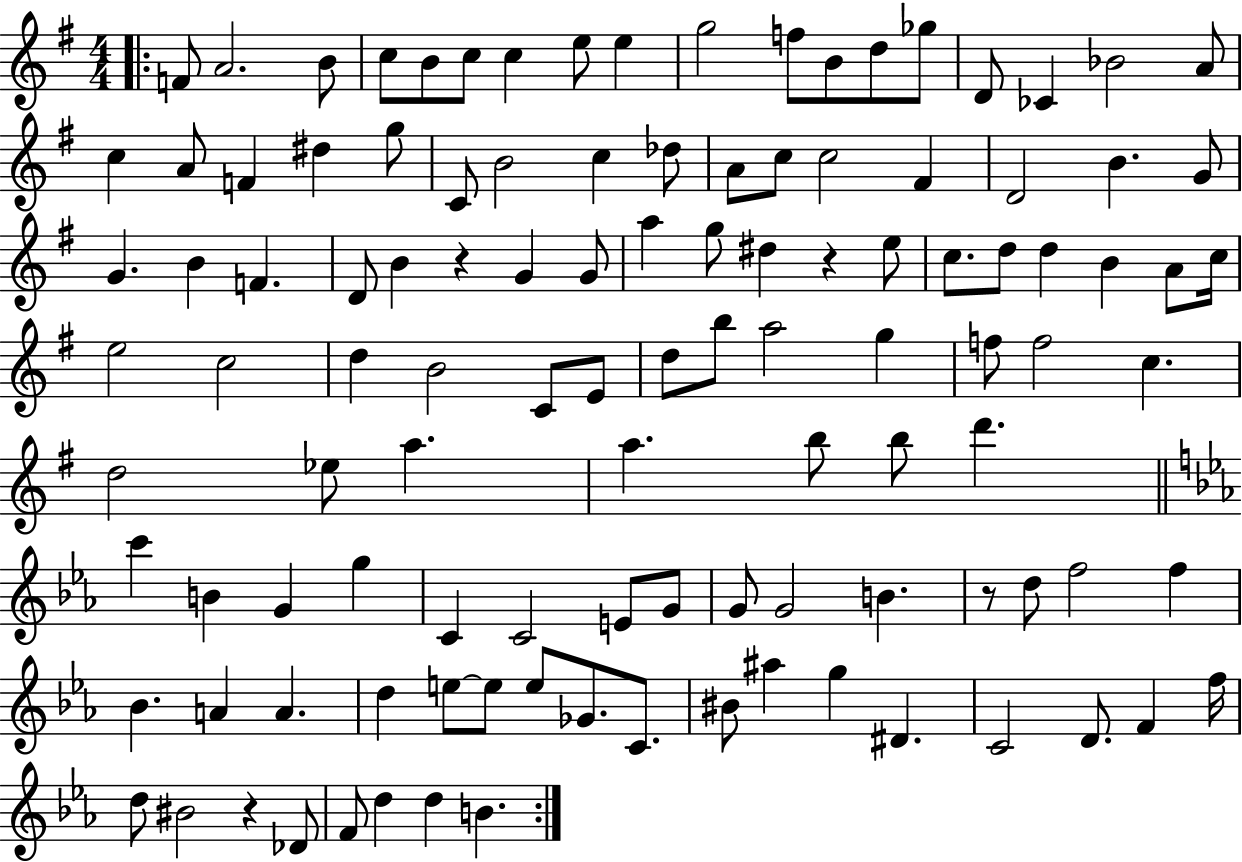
F4/e A4/h. B4/e C5/e B4/e C5/e C5/q E5/e E5/q G5/h F5/e B4/e D5/e Gb5/e D4/e Cb4/q Bb4/h A4/e C5/q A4/e F4/q D#5/q G5/e C4/e B4/h C5/q Db5/e A4/e C5/e C5/h F#4/q D4/h B4/q. G4/e G4/q. B4/q F4/q. D4/e B4/q R/q G4/q G4/e A5/q G5/e D#5/q R/q E5/e C5/e. D5/e D5/q B4/q A4/e C5/s E5/h C5/h D5/q B4/h C4/e E4/e D5/e B5/e A5/h G5/q F5/e F5/h C5/q. D5/h Eb5/e A5/q. A5/q. B5/e B5/e D6/q. C6/q B4/q G4/q G5/q C4/q C4/h E4/e G4/e G4/e G4/h B4/q. R/e D5/e F5/h F5/q Bb4/q. A4/q A4/q. D5/q E5/e E5/e E5/e Gb4/e. C4/e. B#4/e A#5/q G5/q D#4/q. C4/h D4/e. F4/q F5/s D5/e B#4/h R/q Db4/e F4/e D5/q D5/q B4/q.